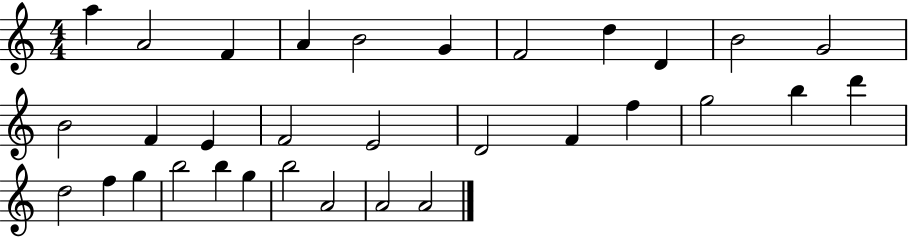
A5/q A4/h F4/q A4/q B4/h G4/q F4/h D5/q D4/q B4/h G4/h B4/h F4/q E4/q F4/h E4/h D4/h F4/q F5/q G5/h B5/q D6/q D5/h F5/q G5/q B5/h B5/q G5/q B5/h A4/h A4/h A4/h